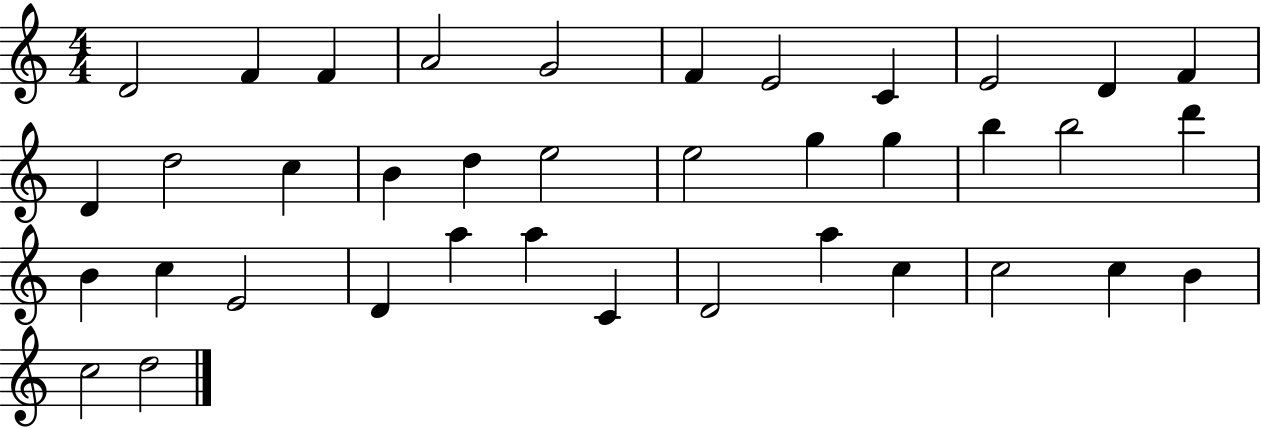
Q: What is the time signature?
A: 4/4